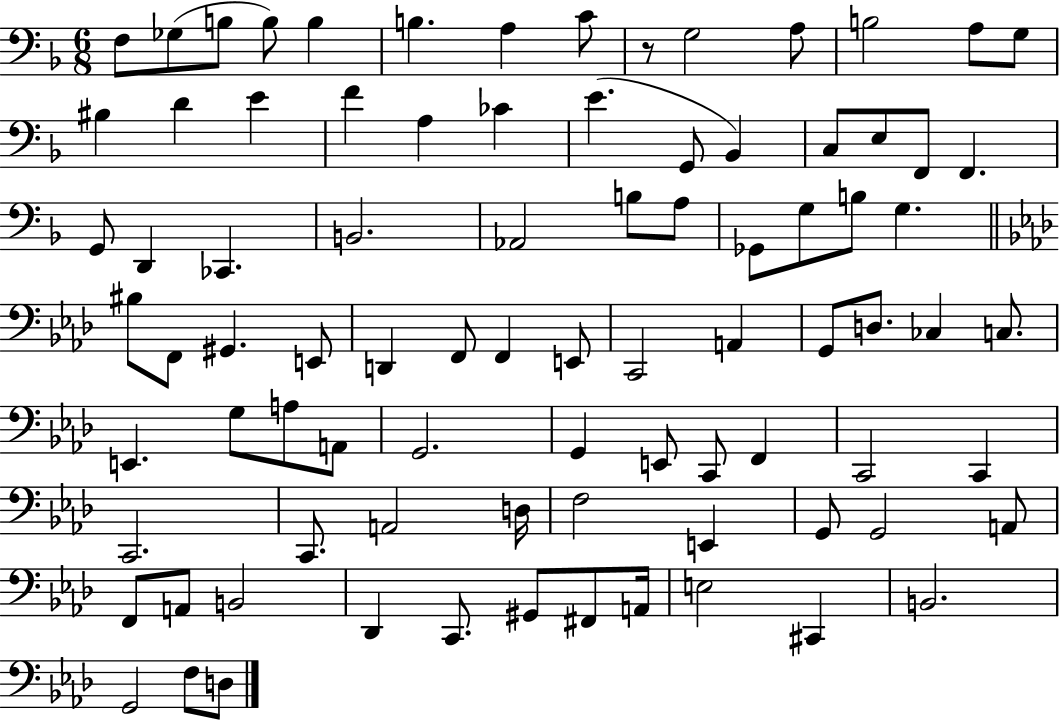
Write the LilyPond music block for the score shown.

{
  \clef bass
  \numericTimeSignature
  \time 6/8
  \key f \major
  f8 ges8( b8 b8) b4 | b4. a4 c'8 | r8 g2 a8 | b2 a8 g8 | \break bis4 d'4 e'4 | f'4 a4 ces'4 | e'4.( g,8 bes,4) | c8 e8 f,8 f,4. | \break g,8 d,4 ces,4. | b,2. | aes,2 b8 a8 | ges,8 g8 b8 g4. | \break \bar "||" \break \key aes \major bis8 f,8 gis,4. e,8 | d,4 f,8 f,4 e,8 | c,2 a,4 | g,8 d8. ces4 c8. | \break e,4. g8 a8 a,8 | g,2. | g,4 e,8 c,8 f,4 | c,2 c,4 | \break c,2. | c,8. a,2 d16 | f2 e,4 | g,8 g,2 a,8 | \break f,8 a,8 b,2 | des,4 c,8. gis,8 fis,8 a,16 | e2 cis,4 | b,2. | \break g,2 f8 d8 | \bar "|."
}